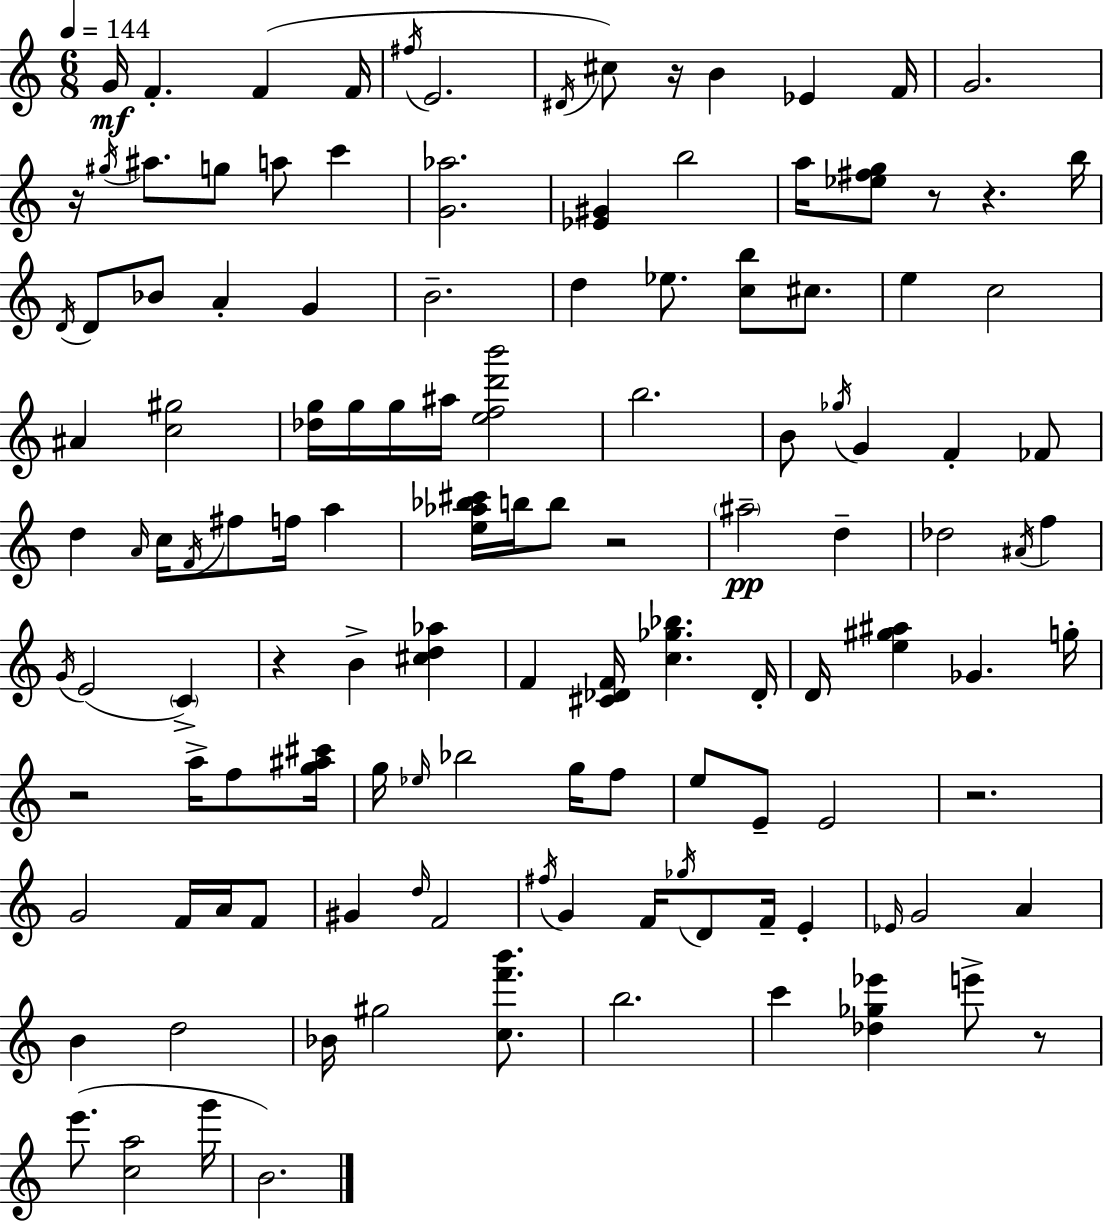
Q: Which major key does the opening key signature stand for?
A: C major